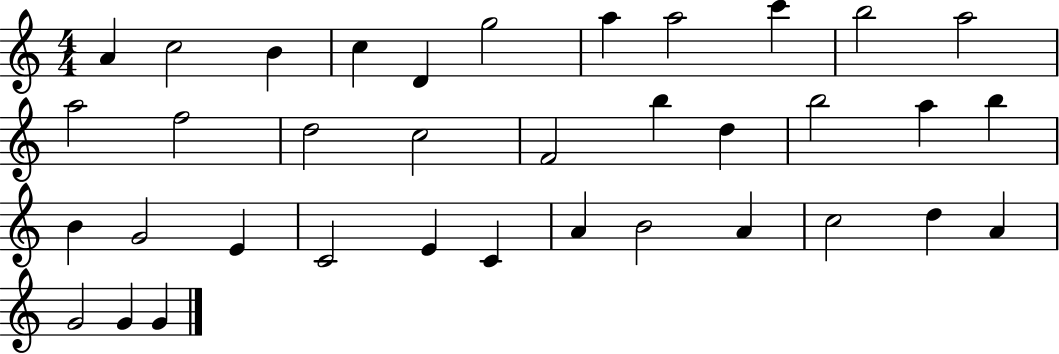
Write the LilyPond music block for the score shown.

{
  \clef treble
  \numericTimeSignature
  \time 4/4
  \key c \major
  a'4 c''2 b'4 | c''4 d'4 g''2 | a''4 a''2 c'''4 | b''2 a''2 | \break a''2 f''2 | d''2 c''2 | f'2 b''4 d''4 | b''2 a''4 b''4 | \break b'4 g'2 e'4 | c'2 e'4 c'4 | a'4 b'2 a'4 | c''2 d''4 a'4 | \break g'2 g'4 g'4 | \bar "|."
}